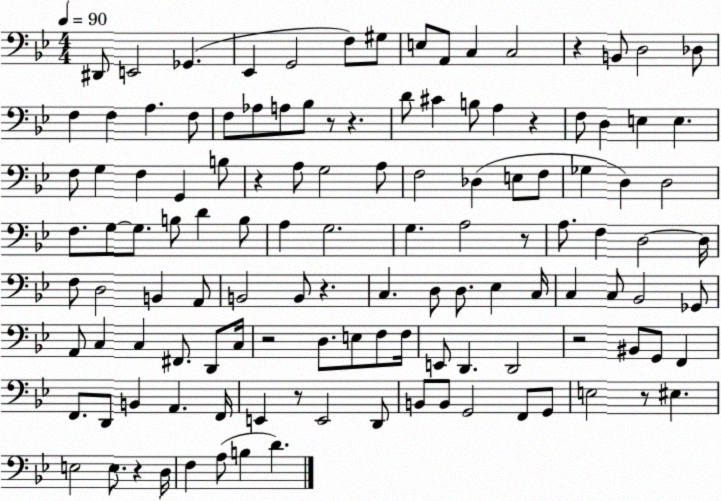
X:1
T:
M:4/4
L:1/8
Q:1/4=90
K:Bb clef=bass
^D,, =E,,4 (_G,,3 | E,,2 G,,4 F,) ^G, | =E, A,, C,2 C,4 | z2 =B,, D,4 _D, |
F,2 F,2 A,3 F, | F, _A, =A, B, z z3 | D ^C2 =B, A,2 z2 | F, D,2 =E,2 =E,3 |
F, G,2 F,2 G,,2 =B, | z2 A, G,4 A, | F,4 (_D,2 =E, F, | _G,2 D,2) D,4 |
F,3/2 G,- G,3/2 =B, D2 =B, | A,2 G,6 | G,3 A,4 z | A,3/2 F,2 D,4- D,/2 |
F, D,4 =B,,2 A,, | =B,,4 =B,, z3 | C,3 D, D,3/2 E,2 C,/2 | C,2 C, B,,4 _G,, |
A,, C,2 C,2 ^F,,3/2 D,, C,/2 | z4 D,3/2 =E, F, F,/2 | =E,, D,,3 D,,4 | z4 ^B,, G,, F,,2 |
F,,3/2 D,, =B,,2 A,,3 F,,/2 | =E,,2 z =E,,4 D,, | =B,, =B,, G,,4 F,, G,, | =E,4 z ^E,3 |
=E,4 =E,3/2 z2 D,/2 | F,2 (A, =B,2 D3) |]